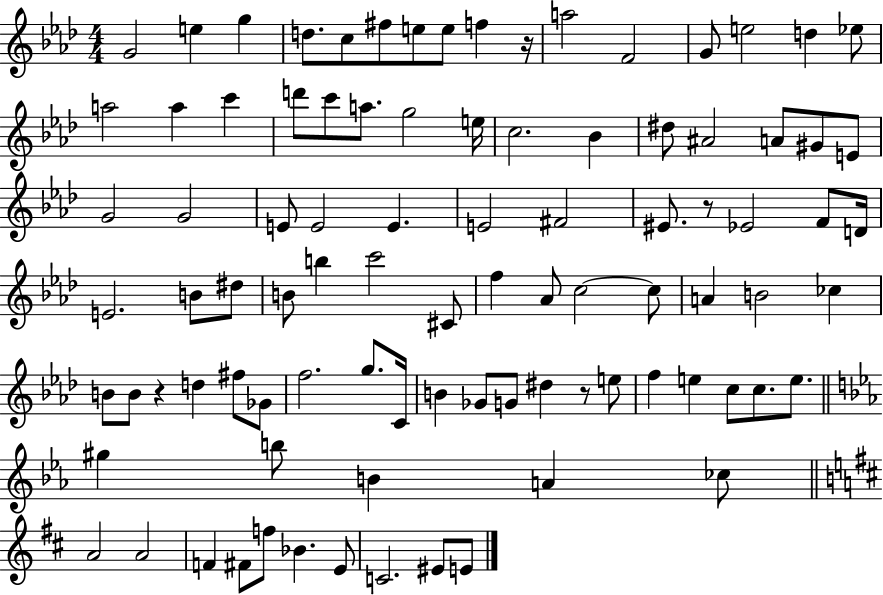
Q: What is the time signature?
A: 4/4